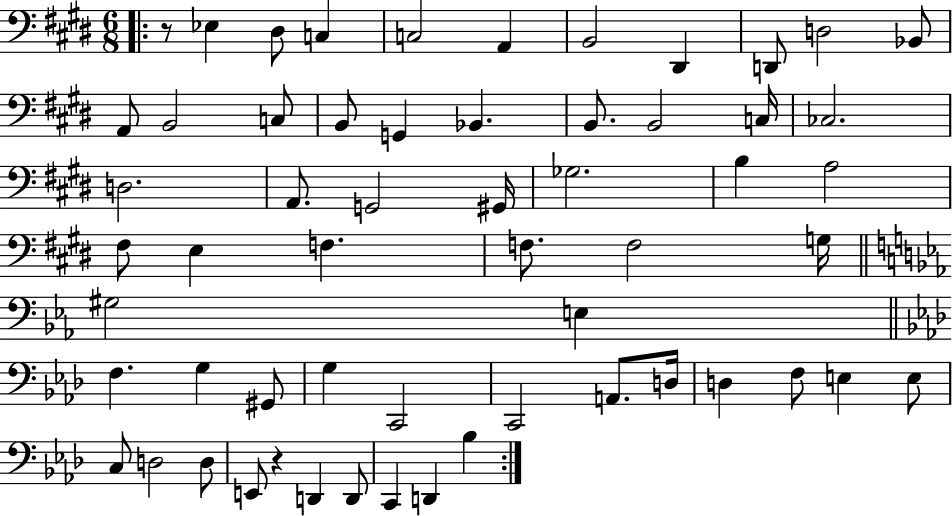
R/e Eb3/q D#3/e C3/q C3/h A2/q B2/h D#2/q D2/e D3/h Bb2/e A2/e B2/h C3/e B2/e G2/q Bb2/q. B2/e. B2/h C3/s Cb3/h. D3/h. A2/e. G2/h G#2/s Gb3/h. B3/q A3/h F#3/e E3/q F3/q. F3/e. F3/h G3/s G#3/h E3/q F3/q. G3/q G#2/e G3/q C2/h C2/h A2/e. D3/s D3/q F3/e E3/q E3/e C3/e D3/h D3/e E2/e R/q D2/q D2/e C2/q D2/q Bb3/q